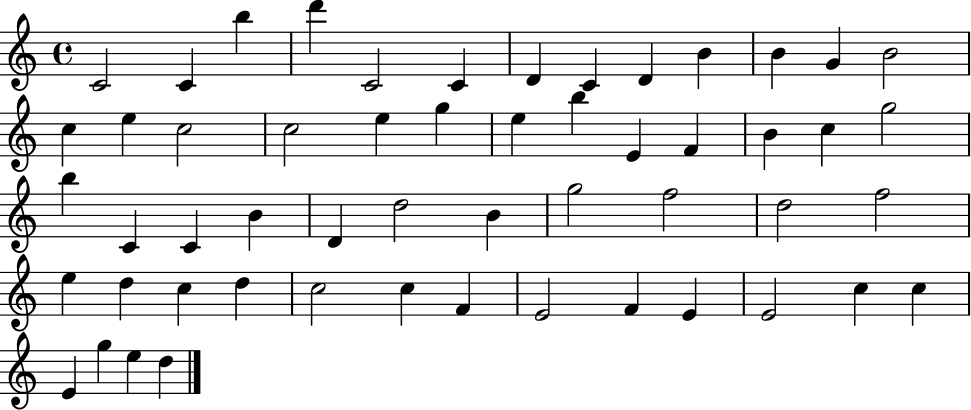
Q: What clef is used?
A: treble